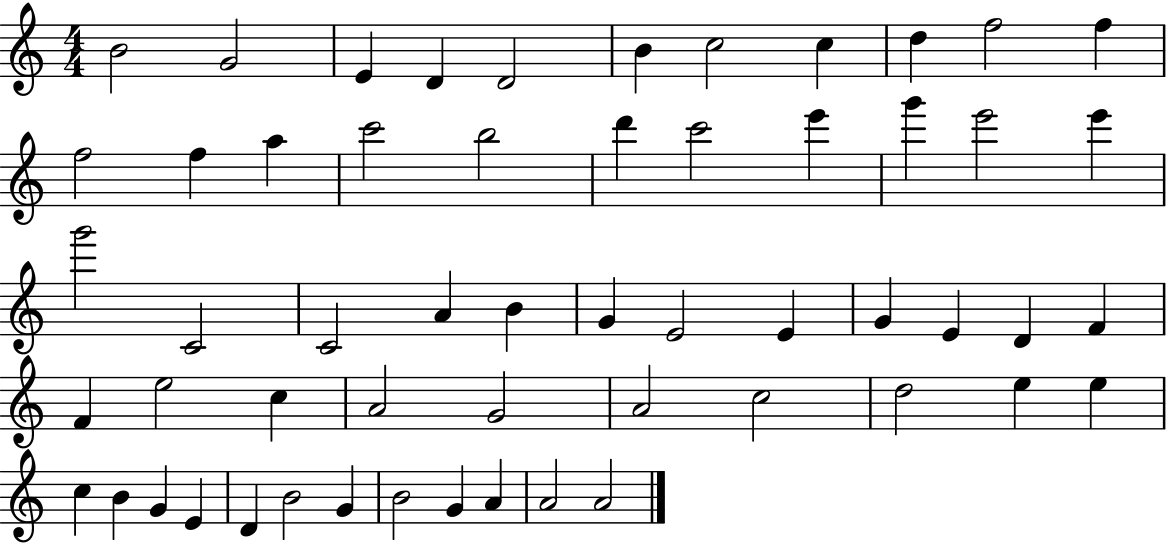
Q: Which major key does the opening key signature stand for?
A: C major